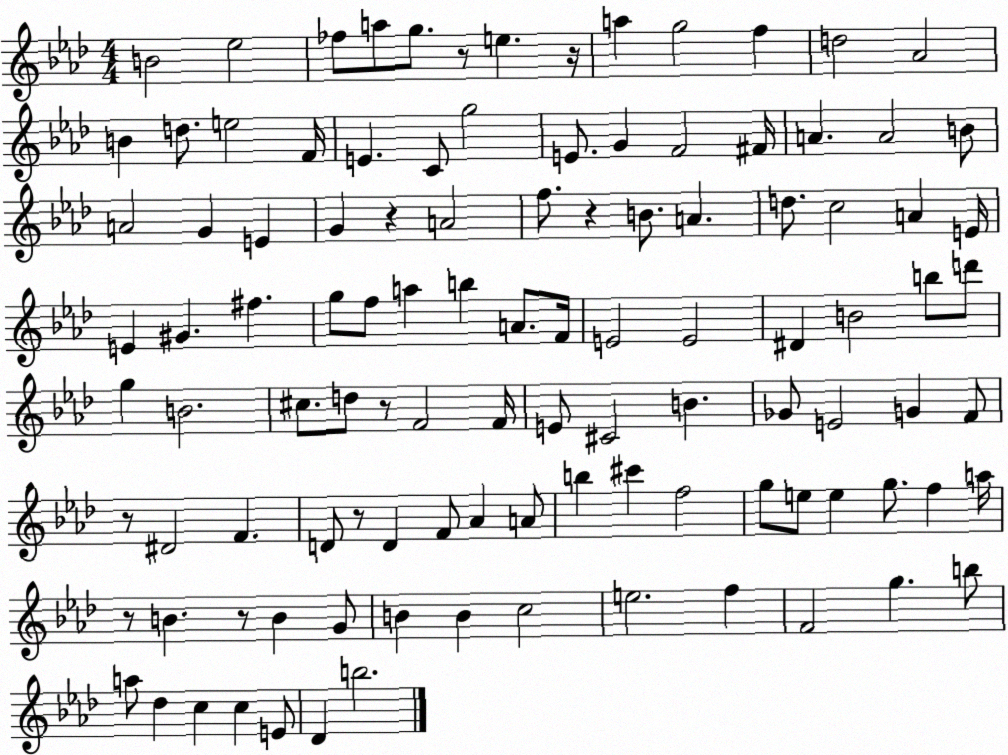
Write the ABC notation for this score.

X:1
T:
M:4/4
L:1/8
K:Ab
=B4 e4 | _f =a g3/2 z =e3 z/2 | =a2 g4 f2 | =d4 A4 |
=B2 =d3/2 =e4 F/2 | =E3 C g4 | =E3/2 G2 F4 ^F/2 | =A3 =A4 =B |
=A4 G2 =E2 | G2 z2 =A4 | f3/2 z2 =B3/2 =A3 | =d3/2 c4 =A2 =E/2 |
=E2 ^G3 ^f3 | g f =a2 =b2 =A3/2 F/2 | =E4 =E4 | ^D2 =B4 =b =d' |
g2 =B6 | ^c3/2 =d z F4 F/2 | =E ^C4 =B3 | _G =E4 =G2 F |
z ^D4 F3 | =D z =D2 F A2 =A | =b2 ^c'2 f4 | g =e =e2 g3/2 f2 =a/2 |
z =B3 z =B2 G | =B2 =B2 c4 | =e6 f2 | F4 g3 =b |
=a d2 c2 c2 =E | D2 =b6 |]